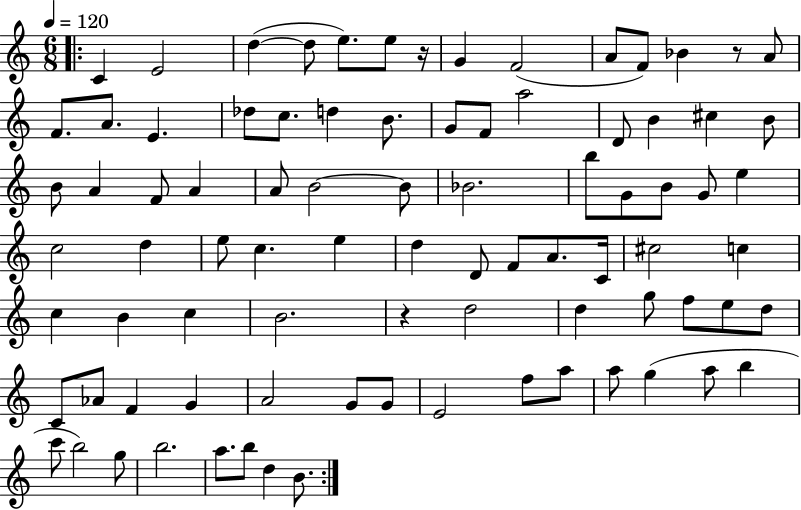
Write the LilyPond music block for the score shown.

{
  \clef treble
  \numericTimeSignature
  \time 6/8
  \key c \major
  \tempo 4 = 120
  \repeat volta 2 { \bar ".|:" c'4 e'2 | d''4~( d''8 e''8.) e''8 r16 | g'4 f'2( | a'8 f'8) bes'4 r8 a'8 | \break f'8. a'8. e'4. | des''8 c''8. d''4 b'8. | g'8 f'8 a''2 | d'8 b'4 cis''4 b'8 | \break b'8 a'4 f'8 a'4 | a'8 b'2~ b'8 | bes'2. | b''8 g'8 b'8 g'8 e''4 | \break c''2 d''4 | e''8 c''4. e''4 | d''4 d'8 f'8 a'8. c'16 | cis''2 c''4 | \break c''4 b'4 c''4 | b'2. | r4 d''2 | d''4 g''8 f''8 e''8 d''8 | \break c'8 aes'8 f'4 g'4 | a'2 g'8 g'8 | e'2 f''8 a''8 | a''8 g''4( a''8 b''4 | \break c'''8 b''2) g''8 | b''2. | a''8. b''8 d''4 b'8. | }
}